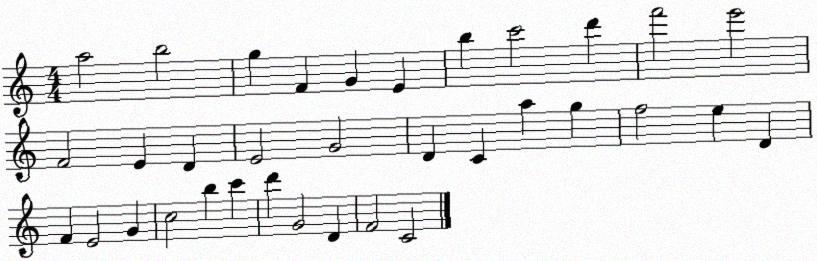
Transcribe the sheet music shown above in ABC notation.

X:1
T:
M:4/4
L:1/8
K:C
a4 b4 | g2 F2 G2 E2 | b2 c'4 d'2 | f'4 e'4 |
F4 E2 D2 | E4 G4 | D2 C2 a2 g2 | f4 e2 D2 |
F2 E4 G2 | c4 b2 c'2 | d'2 G4 D2 | F4 C4 |]